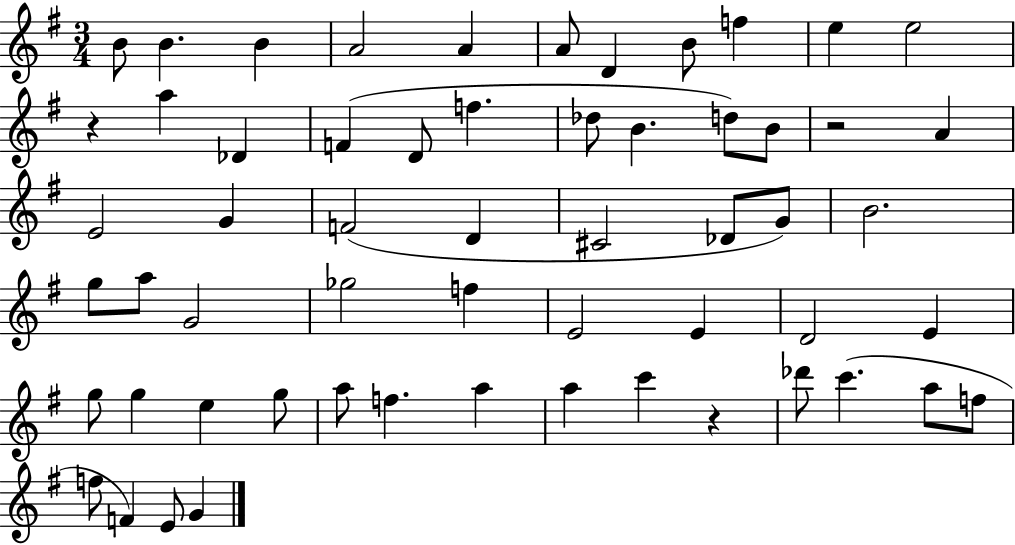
B4/e B4/q. B4/q A4/h A4/q A4/e D4/q B4/e F5/q E5/q E5/h R/q A5/q Db4/q F4/q D4/e F5/q. Db5/e B4/q. D5/e B4/e R/h A4/q E4/h G4/q F4/h D4/q C#4/h Db4/e G4/e B4/h. G5/e A5/e G4/h Gb5/h F5/q E4/h E4/q D4/h E4/q G5/e G5/q E5/q G5/e A5/e F5/q. A5/q A5/q C6/q R/q Db6/e C6/q. A5/e F5/e F5/e F4/q E4/e G4/q